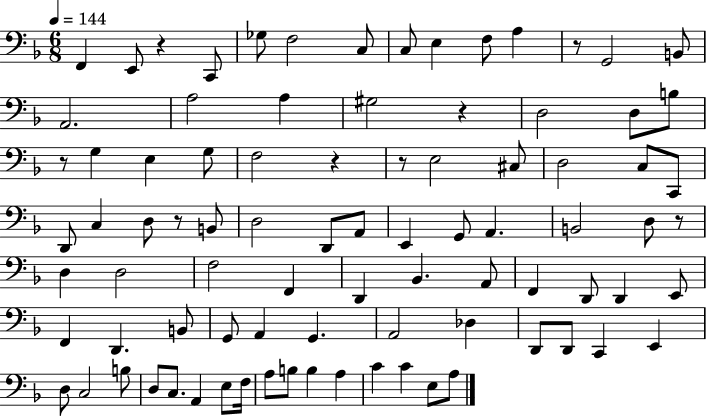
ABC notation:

X:1
T:
M:6/8
L:1/8
Q:1/4=144
K:F clef=bass
F,,2 E,, z2 C,, | _G, F,4 C, | C, E,2 F, A,2 | z G,,4 =B,, |
A,,6 | A,4 A,2 | ^G,4 z2 | D,4 D, =B, |
z G,2 E,2 G, | F,4 z2 | z E,4 ^C, | D,4 C, C,, |
D,, C,2 D, z =B,, | D,4 D,, A,, | E,,2 G,, A,,3 | =B,,4 D, z |
D,2 D,4 | F,4 F,,2 | D,,2 B,,3 A,, | F,,2 D,, D,,2 E,, |
F,,2 D,,3 =B,, | G,, A,,2 G,,3 | A,,4 _D,2 | D,, D,, C,,2 E,,2 |
D, C,4 =B, | D, C,3/2 A,,2 E, F,/2 | A, =B, =B,2 A,2 | C2 C2 E, A, |]